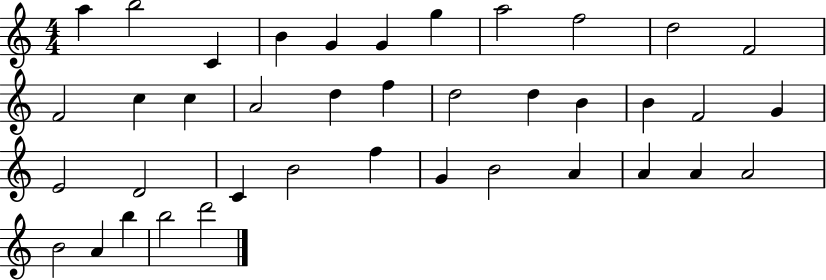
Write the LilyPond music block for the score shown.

{
  \clef treble
  \numericTimeSignature
  \time 4/4
  \key c \major
  a''4 b''2 c'4 | b'4 g'4 g'4 g''4 | a''2 f''2 | d''2 f'2 | \break f'2 c''4 c''4 | a'2 d''4 f''4 | d''2 d''4 b'4 | b'4 f'2 g'4 | \break e'2 d'2 | c'4 b'2 f''4 | g'4 b'2 a'4 | a'4 a'4 a'2 | \break b'2 a'4 b''4 | b''2 d'''2 | \bar "|."
}